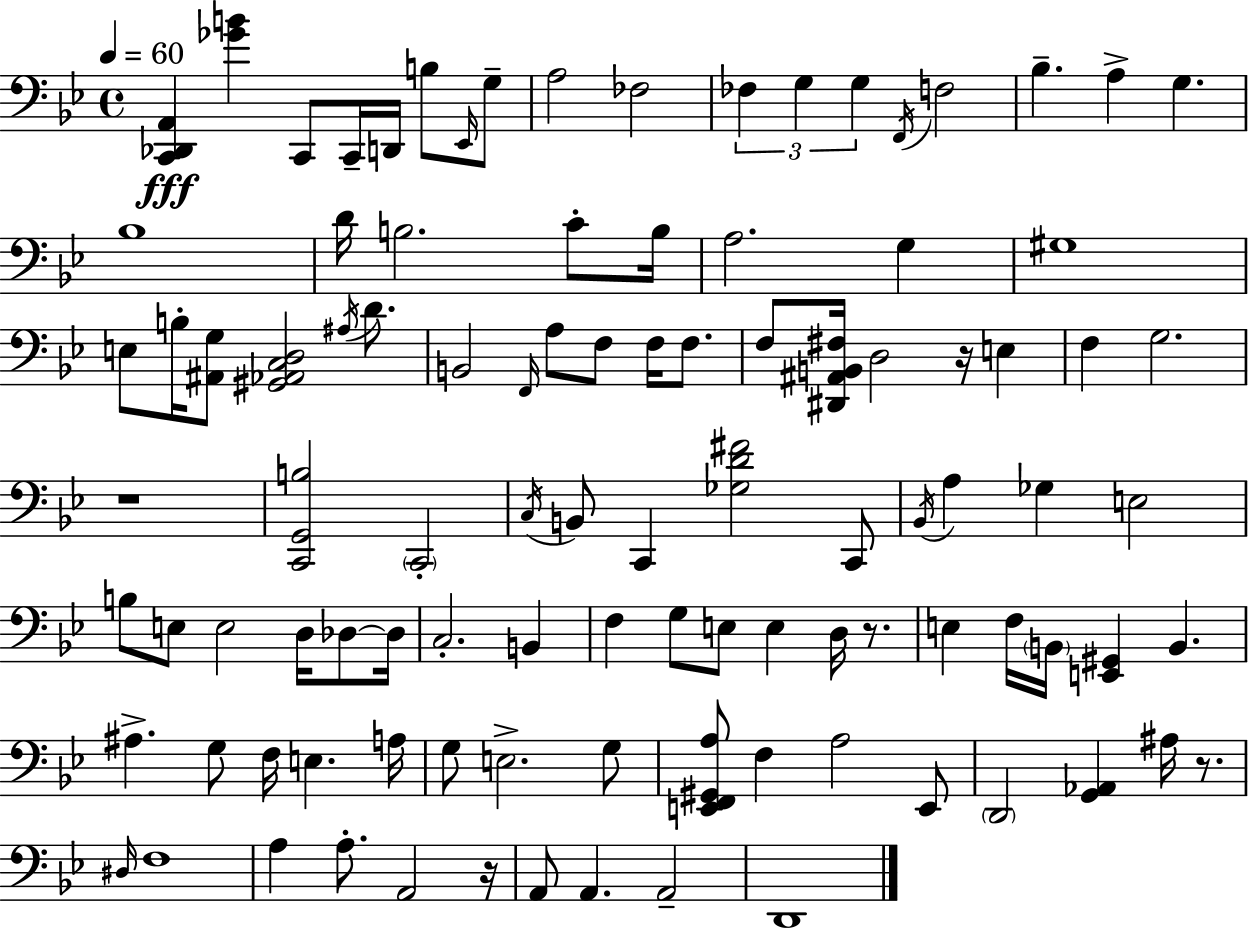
[C2,Db2,A2]/q [Gb4,B4]/q C2/e C2/s D2/s B3/e {Eb2/s} G3/e A3/h Fb3/h 3(Fb3/q G3/q G3/q) {F2/s} F3/h Bb3/q. A3/q G3/q. Bb3/w D4/s B3/h. C4/e B3/s A3/h. G3/q G#3/w E3/e B3/s [A#2,G3]/e [G#2,Ab2,C3,D3]/h {A#3/s} D4/e. B2/h {F2/s} A3/e F3/e F3/s F3/e. F3/e [D#2,A#2,B2,F#3]/s D3/h R/s E3/q F3/q G3/h. R/w [C2,G2,B3]/h C2/h {C3/s} B2/e C2/q [Gb3,D4,F#4]/h C2/e {Bb2/s} A3/q Gb3/q E3/h B3/e E3/e E3/h D3/s Db3/e Db3/s C3/h. B2/q F3/q G3/e E3/e E3/q D3/s R/e. E3/q F3/s B2/s [E2,G#2]/q B2/q. A#3/q. G3/e F3/s E3/q. A3/s G3/e E3/h. G3/e [E2,F2,G#2,A3]/e F3/q A3/h E2/e D2/h [G2,Ab2]/q A#3/s R/e. {D#3/s} F3/w A3/q A3/e. A2/h R/s A2/e A2/q. A2/h D2/w